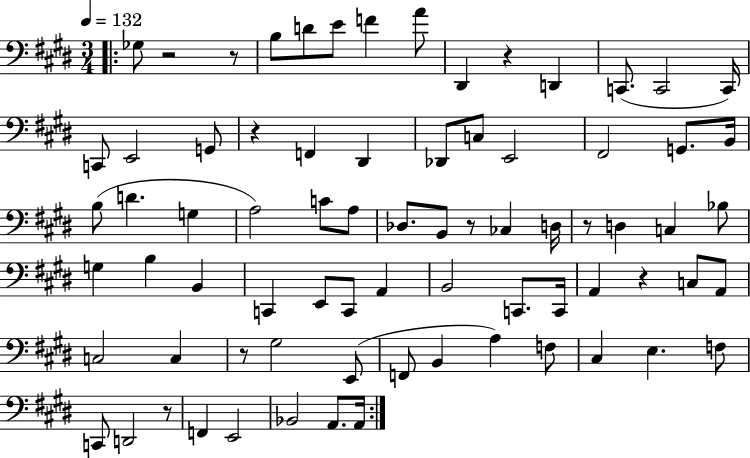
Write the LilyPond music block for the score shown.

{
  \clef bass
  \numericTimeSignature
  \time 3/4
  \key e \major
  \tempo 4 = 132
  \repeat volta 2 { \bar ".|:" ges8 r2 r8 | b8 d'8 e'8 f'4 a'8 | dis,4 r4 d,4 | c,8.( c,2 c,16) | \break c,8 e,2 g,8 | r4 f,4 dis,4 | des,8 c8 e,2 | fis,2 g,8. b,16 | \break b8( d'4. g4 | a2) c'8 a8 | des8. b,8 r8 ces4 d16 | r8 d4 c4 bes8 | \break g4 b4 b,4 | c,4 e,8 c,8 a,4 | b,2 c,8. c,16 | a,4 r4 c8 a,8 | \break c2 c4 | r8 gis2 e,8( | f,8 b,4 a4) f8 | cis4 e4. f8 | \break c,8 d,2 r8 | f,4 e,2 | bes,2 a,8. a,16 | }
}